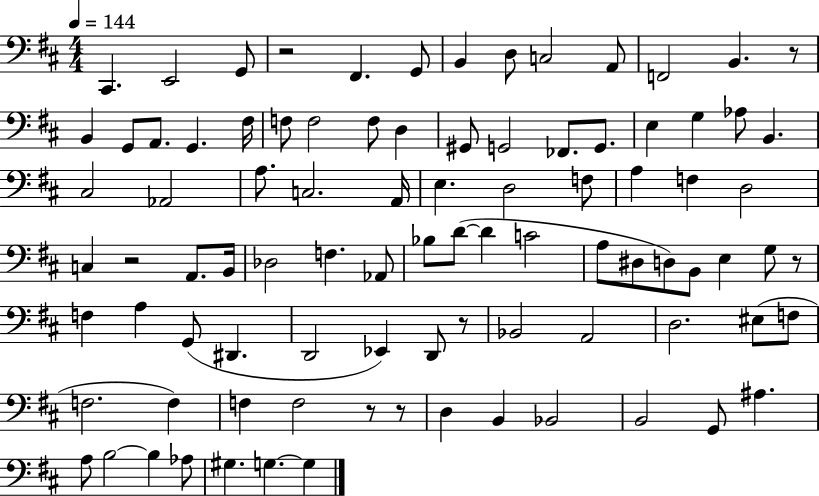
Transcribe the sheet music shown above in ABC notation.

X:1
T:
M:4/4
L:1/8
Q:1/4=144
K:D clef=bass
C,,3 E,,4 G,, | z4 F,,3 G,, | B,,2 D, =C,4 A,, | =F,,4 B,,3 z |
B,,2 G,, A,,3/2 G,,3 F,/2 | =F, =F,4 =F, D,2 | ^G,, =G,,4 _F,,3/2 =G,,3/2 | E,2 G,2 _A, B,,3 |
C,4 _A,,4 | A,3/2 =C,6 A,,/2 | E,3 D,4 =F, | A,2 =F,2 D,4 |
=C,2 z4 A,,3/2 B,,/2 | _D,4 =F,3 _A,, | _B, (D- D2 =C4 | A, ^D, =D,) B,, E,2 G, z |
=F,2 A,2 (G,, ^D,,3 | D,,4 _E,,2) D,, z | _B,,4 A,,4 | D,6 (^E, =F, |
=F,6 =F,2) | =F,2 =F,4 z z | D,2 B,,2 _B,,4 | B,,4 G,, ^A,3 |
A, B,4- B,2 _A, | ^G,3 =G,3- =G,2 |]